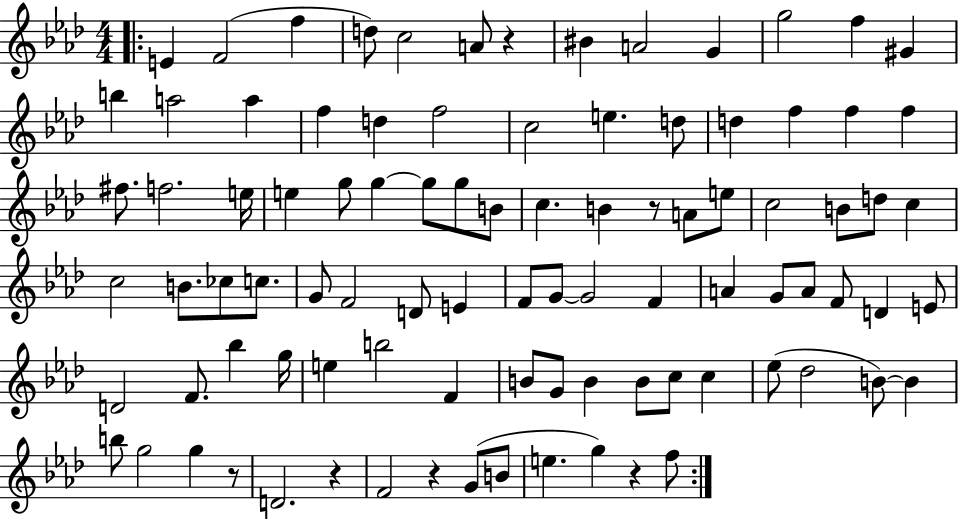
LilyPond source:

{
  \clef treble
  \numericTimeSignature
  \time 4/4
  \key aes \major
  \repeat volta 2 { \bar ".|:" e'4 f'2( f''4 | d''8) c''2 a'8 r4 | bis'4 a'2 g'4 | g''2 f''4 gis'4 | \break b''4 a''2 a''4 | f''4 d''4 f''2 | c''2 e''4. d''8 | d''4 f''4 f''4 f''4 | \break fis''8. f''2. e''16 | e''4 g''8 g''4~ g''8 g''8 b'8 | c''4. b'4 r8 a'8 e''8 | c''2 b'8 d''8 c''4 | \break c''2 b'8. ces''8 c''8. | g'8 f'2 d'8 e'4 | f'8 g'8~ g'2 f'4 | a'4 g'8 a'8 f'8 d'4 e'8 | \break d'2 f'8. bes''4 g''16 | e''4 b''2 f'4 | b'8 g'8 b'4 b'8 c''8 c''4 | ees''8( des''2 b'8~) b'4 | \break b''8 g''2 g''4 r8 | d'2. r4 | f'2 r4 g'8( b'8 | e''4. g''4) r4 f''8 | \break }
}